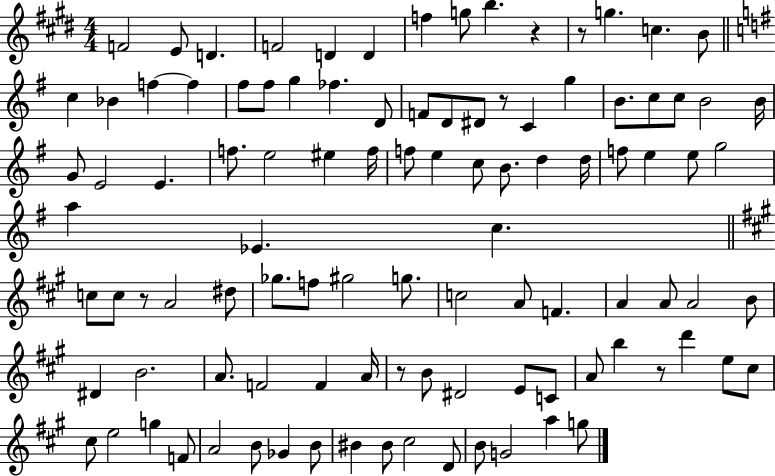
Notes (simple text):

F4/h E4/e D4/q. F4/h D4/q D4/q F5/q G5/e B5/q. R/q R/e G5/q. C5/q. B4/e C5/q Bb4/q F5/q F5/q F#5/e F#5/e G5/q Fb5/q. D4/e F4/e D4/e D#4/e R/e C4/q G5/q B4/e. C5/e C5/e B4/h B4/s G4/e E4/h E4/q. F5/e. E5/h E#5/q F5/s F5/e E5/q C5/e B4/e. D5/q D5/s F5/e E5/q E5/e G5/h A5/q Eb4/q. C5/q. C5/e C5/e R/e A4/h D#5/e Gb5/e. F5/e G#5/h G5/e. C5/h A4/e F4/q. A4/q A4/e A4/h B4/e D#4/q B4/h. A4/e. F4/h F4/q A4/s R/e B4/e D#4/h E4/e C4/e A4/e B5/q R/e D6/q E5/e C#5/e C#5/e E5/h G5/q F4/e A4/h B4/e Gb4/q B4/e B#4/q B#4/e C#5/h D4/e B4/e G4/h A5/q G5/e